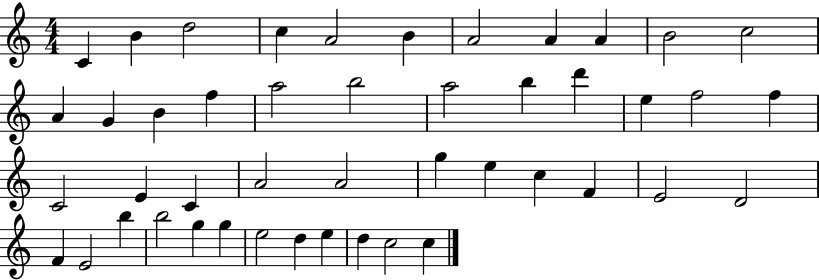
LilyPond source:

{
  \clef treble
  \numericTimeSignature
  \time 4/4
  \key c \major
  c'4 b'4 d''2 | c''4 a'2 b'4 | a'2 a'4 a'4 | b'2 c''2 | \break a'4 g'4 b'4 f''4 | a''2 b''2 | a''2 b''4 d'''4 | e''4 f''2 f''4 | \break c'2 e'4 c'4 | a'2 a'2 | g''4 e''4 c''4 f'4 | e'2 d'2 | \break f'4 e'2 b''4 | b''2 g''4 g''4 | e''2 d''4 e''4 | d''4 c''2 c''4 | \break \bar "|."
}